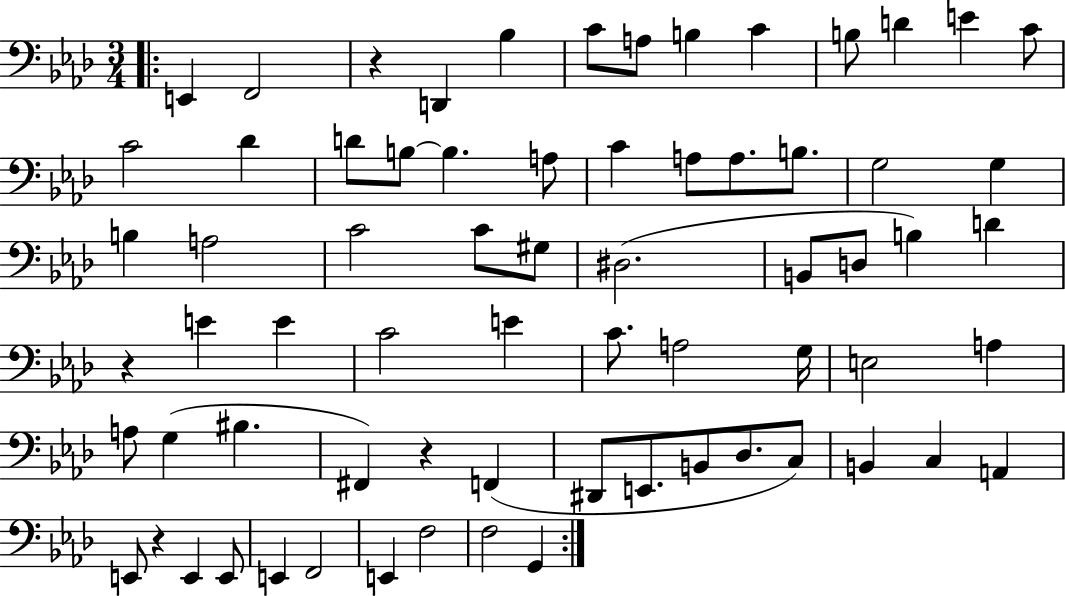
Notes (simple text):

E2/q F2/h R/q D2/q Bb3/q C4/e A3/e B3/q C4/q B3/e D4/q E4/q C4/e C4/h Db4/q D4/e B3/e B3/q. A3/e C4/q A3/e A3/e. B3/e. G3/h G3/q B3/q A3/h C4/h C4/e G#3/e D#3/h. B2/e D3/e B3/q D4/q R/q E4/q E4/q C4/h E4/q C4/e. A3/h G3/s E3/h A3/q A3/e G3/q B#3/q. F#2/q R/q F2/q D#2/e E2/e. B2/e Db3/e. C3/e B2/q C3/q A2/q E2/e R/q E2/q E2/e E2/q F2/h E2/q F3/h F3/h G2/q